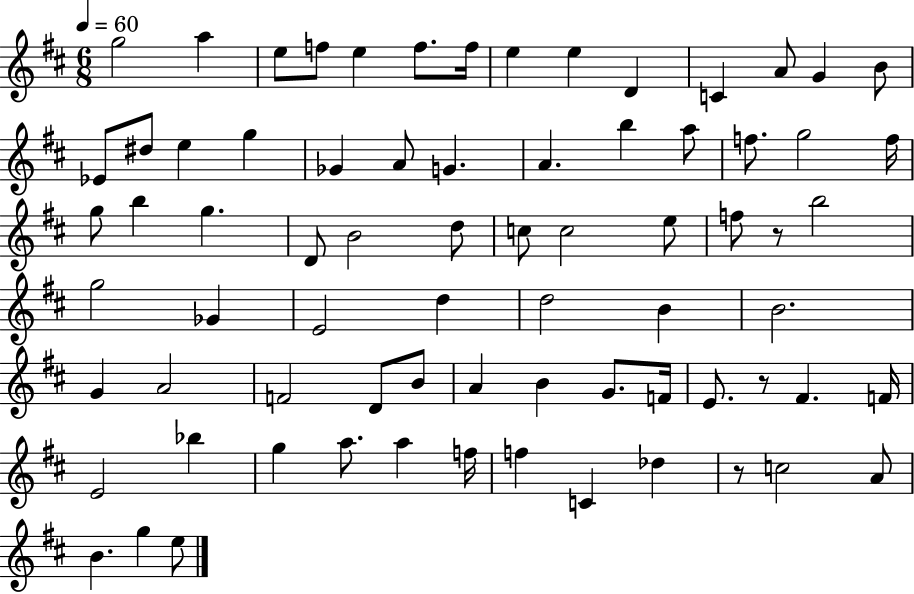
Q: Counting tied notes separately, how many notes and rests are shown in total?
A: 74